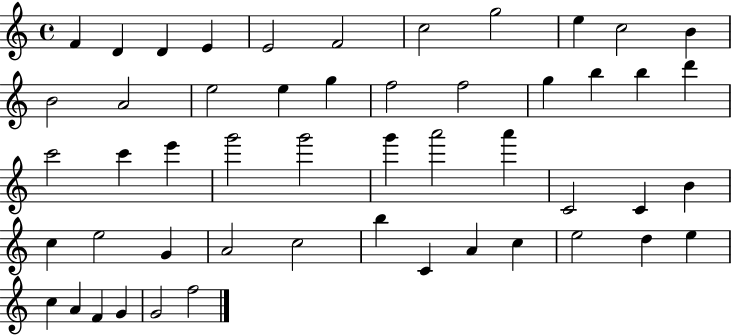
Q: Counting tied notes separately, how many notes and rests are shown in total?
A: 51